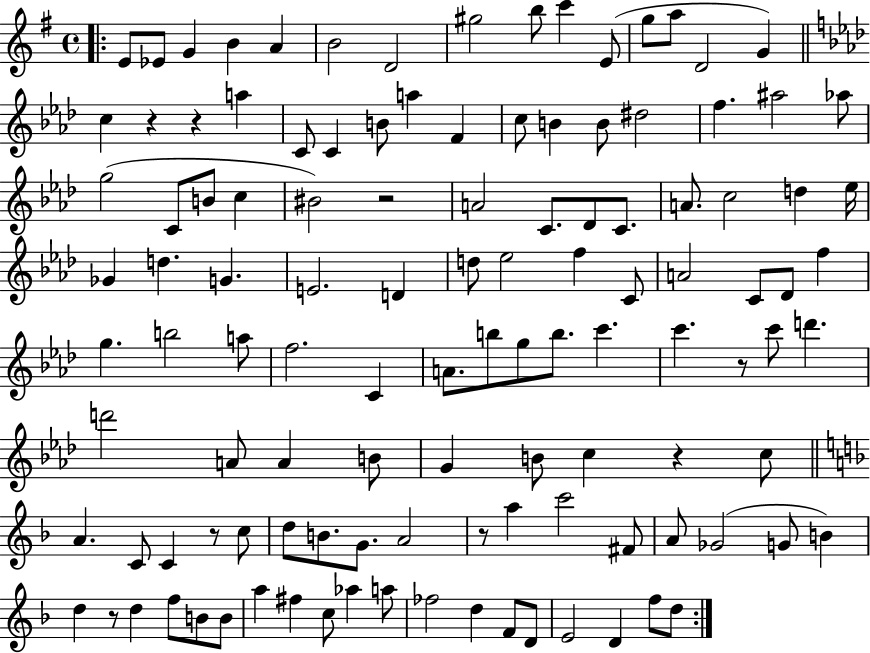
{
  \clef treble
  \time 4/4
  \defaultTimeSignature
  \key g \major
  \repeat volta 2 { \bar ".|:" e'8 ees'8 g'4 b'4 a'4 | b'2 d'2 | gis''2 b''8 c'''4 e'8( | g''8 a''8 d'2 g'4) | \break \bar "||" \break \key aes \major c''4 r4 r4 a''4 | c'8 c'4 b'8 a''4 f'4 | c''8 b'4 b'8 dis''2 | f''4. ais''2 aes''8 | \break g''2( c'8 b'8 c''4 | bis'2) r2 | a'2 c'8. des'8 c'8. | a'8. c''2 d''4 ees''16 | \break ges'4 d''4. g'4. | e'2. d'4 | d''8 ees''2 f''4 c'8 | a'2 c'8 des'8 f''4 | \break g''4. b''2 a''8 | f''2. c'4 | a'8. b''8 g''8 b''8. c'''4. | c'''4. r8 c'''8 d'''4. | \break d'''2 a'8 a'4 b'8 | g'4 b'8 c''4 r4 c''8 | \bar "||" \break \key f \major a'4. c'8 c'4 r8 c''8 | d''8 b'8. g'8. a'2 | r8 a''4 c'''2 fis'8 | a'8 ges'2( g'8 b'4) | \break d''4 r8 d''4 f''8 b'8 b'8 | a''4 fis''4 c''8 aes''4 a''8 | fes''2 d''4 f'8 d'8 | e'2 d'4 f''8 d''8 | \break }
}